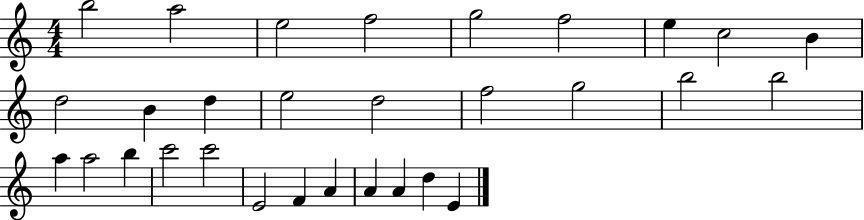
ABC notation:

X:1
T:
M:4/4
L:1/8
K:C
b4 a4 | e4 f4 | g4 f4 | e2 c4 B2 |
d4 B2 d2 | e4 d4 | f4 g4 | b4 b4 |
a2 a4 b2 | c'4 c'4 | E4 F2 A2 | A2 A2 d2 E2 |]